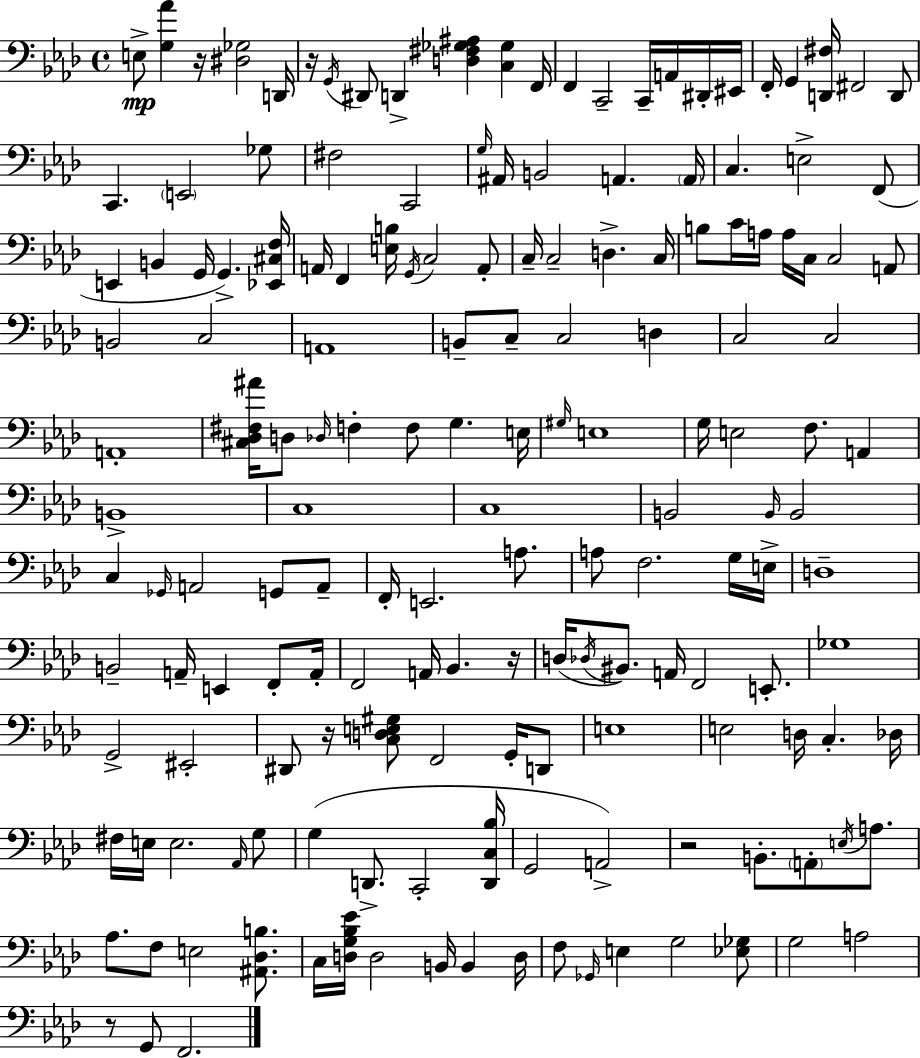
E3/e [G3,Ab4]/q R/s [D#3,Gb3]/h D2/s R/s {G2/s} D#2/e D2/q [D3,F#3,Gb3,A#3]/q [C3,Gb3]/q F2/s F2/q C2/h C2/s A2/s D#2/s E#2/s F2/s G2/q [D2,F#3]/s F#2/h D2/e C2/q. E2/h Gb3/e F#3/h C2/h {G3/s} A#2/s B2/h A2/q. A2/s C3/q. E3/h F2/e E2/q B2/q G2/s G2/q. [Eb2,C#3,F3]/s A2/s F2/q [E3,B3]/s {G2/s} C3/h A2/e C3/s C3/h D3/q. C3/s B3/e C4/s A3/s A3/s C3/s C3/h A2/e B2/h C3/h A2/w B2/e C3/e C3/h D3/q C3/h C3/h A2/w [C#3,Db3,F#3,A#4]/s D3/e {Db3/s} F3/q F3/e G3/q. E3/s {G#3/s} E3/w G3/s E3/h F3/e. A2/q B2/w C3/w C3/w B2/h {B2/s} B2/h C3/q {Gb2/s} A2/h G2/e A2/e F2/s E2/h. A3/e. A3/e F3/h. G3/s E3/s D3/w B2/h A2/s E2/q F2/e A2/s F2/h A2/s Bb2/q. R/s D3/s {Db3/s} B#2/e. A2/s F2/h E2/e. Gb3/w G2/h E#2/h D#2/e R/s [C3,D3,E3,G#3]/e F2/h G2/s D2/e E3/w E3/h D3/s C3/q. Db3/s F#3/s E3/s E3/h. {Ab2/s} G3/e G3/q D2/e. C2/h [D2,C3,Bb3]/s G2/h A2/h R/h B2/e. A2/e {E3/s} A3/e. Ab3/e. F3/e E3/h [A#2,Db3,B3]/e. C3/s [D3,G3,Bb3,Eb4]/s D3/h B2/s B2/q D3/s F3/e {Gb2/s} E3/q G3/h [Eb3,Gb3]/e G3/h A3/h R/e G2/e F2/h.